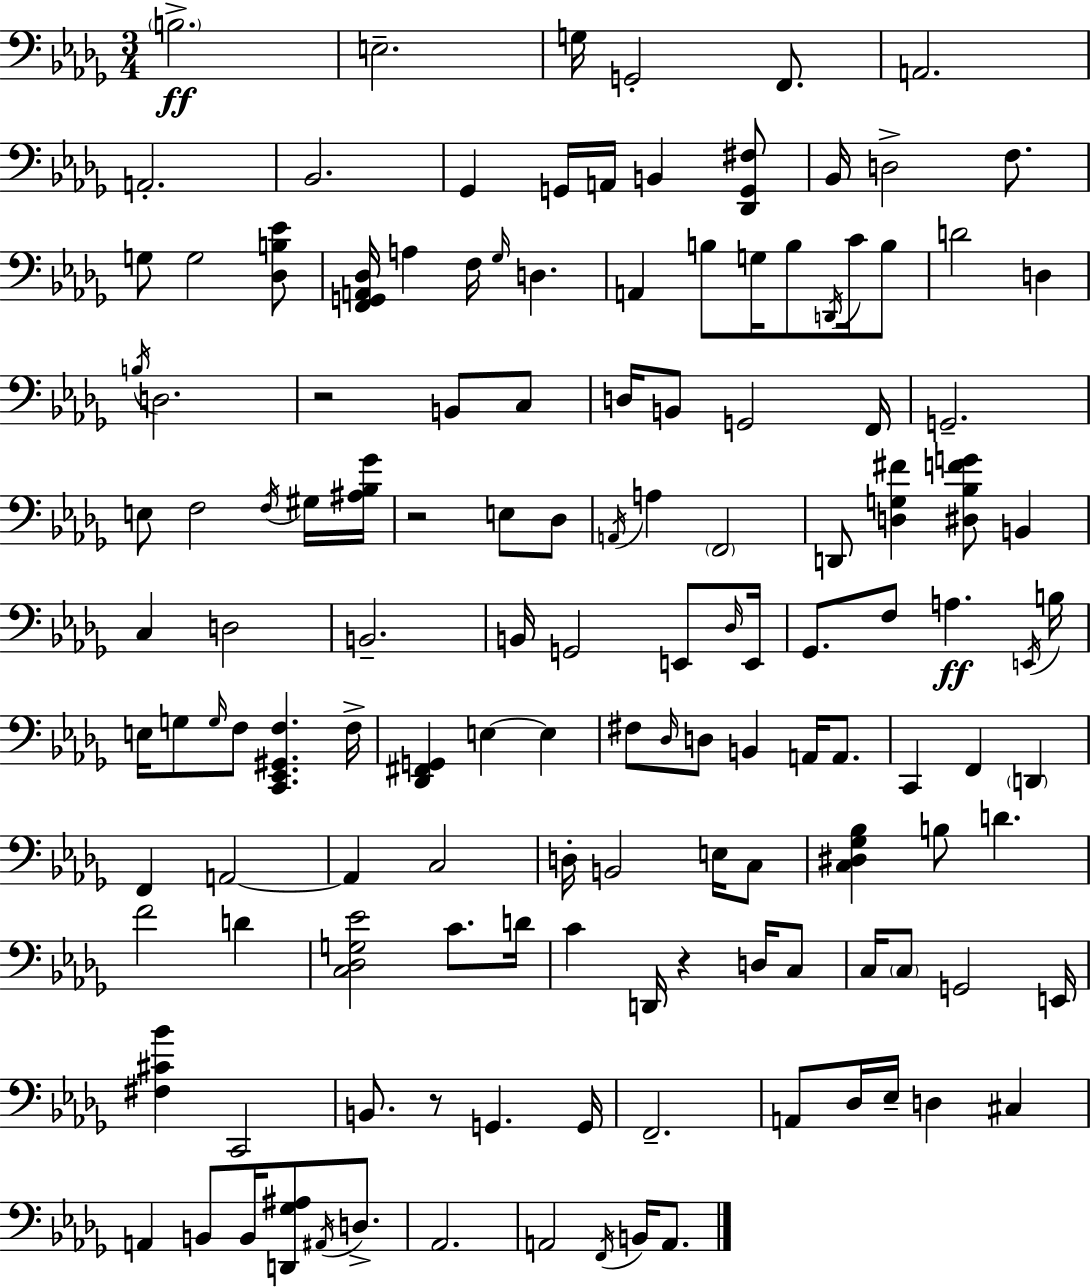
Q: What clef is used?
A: bass